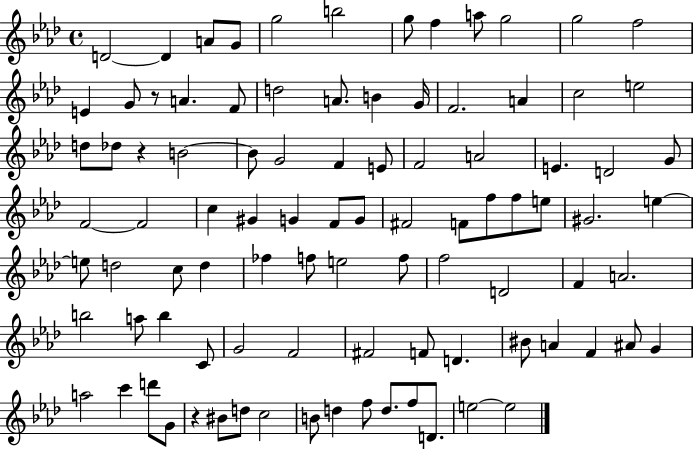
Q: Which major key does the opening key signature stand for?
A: Ab major